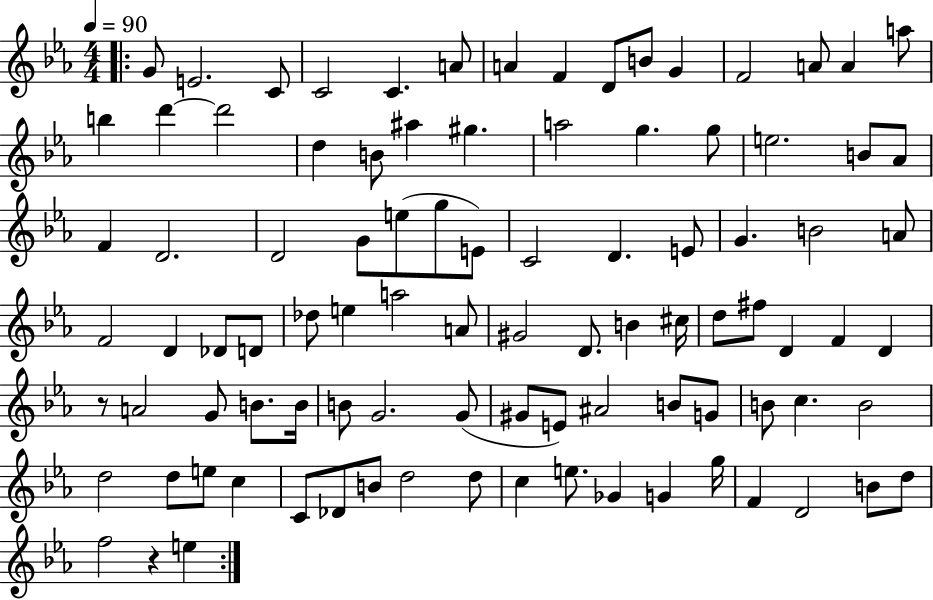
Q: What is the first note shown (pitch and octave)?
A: G4